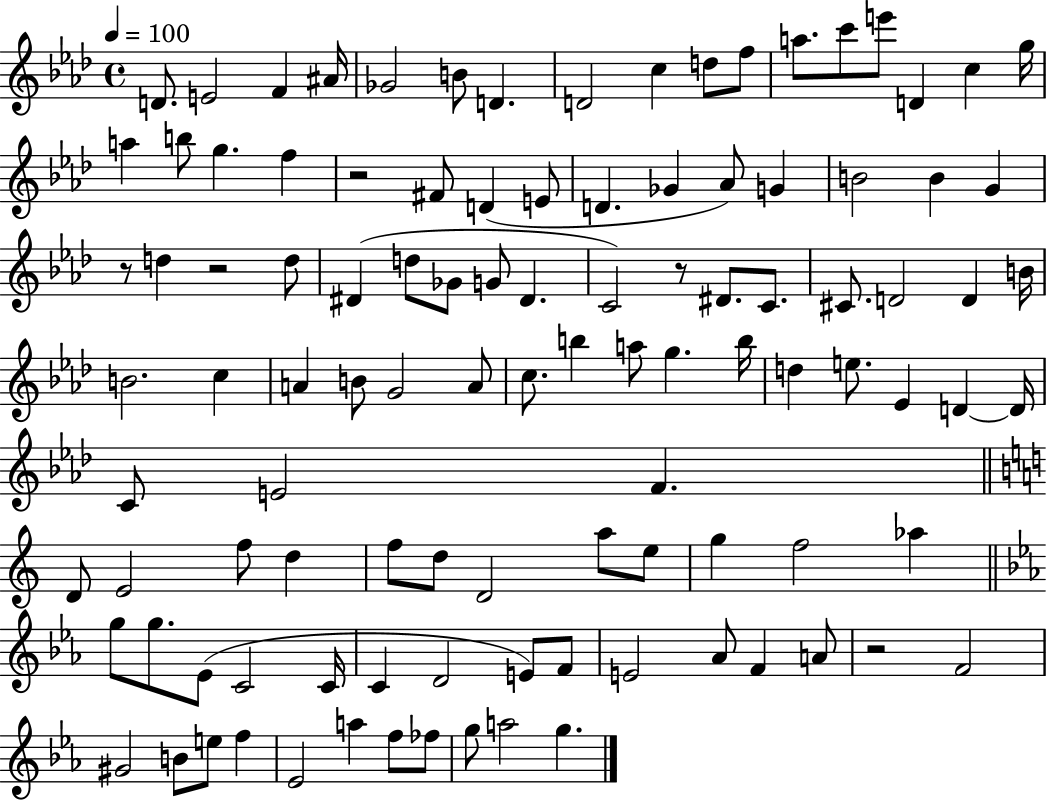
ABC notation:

X:1
T:
M:C
L:1/8
Q:1/4=100
K:Ab
=D3/2 =E4 F2 ^A/2 | _G4 =B =D3 | =D4 c2 =d f | =a3/2 c' =e' =D2 c2 g/2 |
=a2 =b g3 f2 | z4 ^F (=D2 =E | =D3 _G2 A) =G2 | =B4 =B2 G2 |
z =d2 z4 =d | (^D2 =d _G =G ^D3 | C4) z ^D3/2 C3/2 | ^C3/2 =D4 =D2 =B/2 |
=B6 c2 | =A2 =B G4 =A | c3/2 =b2 =a g3 =b/2 | =d2 =e3/2 _E2 =D2- =D/2 |
C =E4 F3 ||
K:C
D E4 f d2 | f d D4 a e | g2 f4 _a2 ||
K:Eb
g g3/2 (E C4 C/2 | C2 D4 =E) F | =E4 A F2 =A | z4 F4 |
^G4 =B =e f2 | E4 =a2 f _f | g =a4 g3 |]